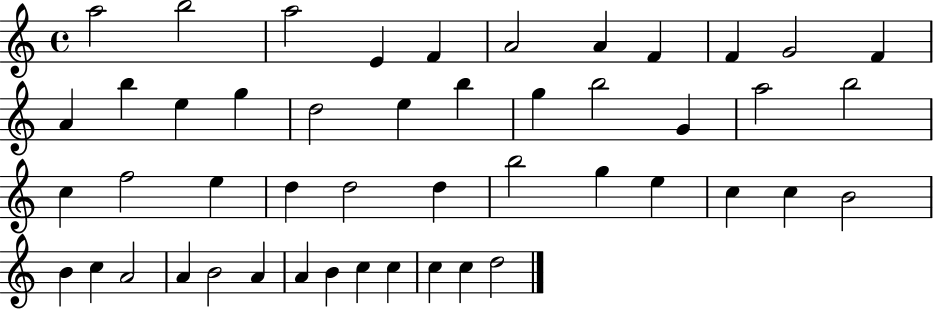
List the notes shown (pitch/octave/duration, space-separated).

A5/h B5/h A5/h E4/q F4/q A4/h A4/q F4/q F4/q G4/h F4/q A4/q B5/q E5/q G5/q D5/h E5/q B5/q G5/q B5/h G4/q A5/h B5/h C5/q F5/h E5/q D5/q D5/h D5/q B5/h G5/q E5/q C5/q C5/q B4/h B4/q C5/q A4/h A4/q B4/h A4/q A4/q B4/q C5/q C5/q C5/q C5/q D5/h